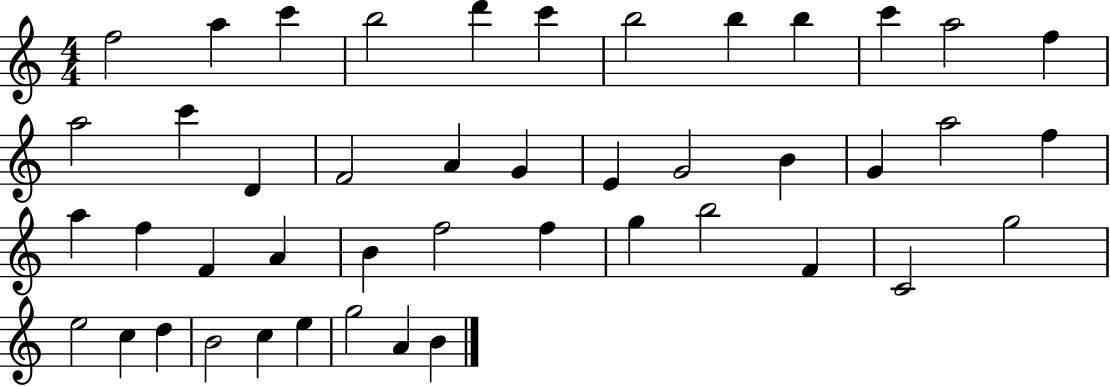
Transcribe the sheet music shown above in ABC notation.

X:1
T:
M:4/4
L:1/8
K:C
f4 a2 c'2 | b4 d'2 c'2 | b4 b2 b2 | c'2 a4 f2 |
a4 c'2 D2 | F4 A2 G2 | E2 G4 B2 | G2 a4 f2 |
a2 f2 F2 A2 | B2 f4 f2 | g2 b4 F2 | C4 g4 |
e4 c2 d2 | B4 c2 e2 | g4 A2 B2 |]